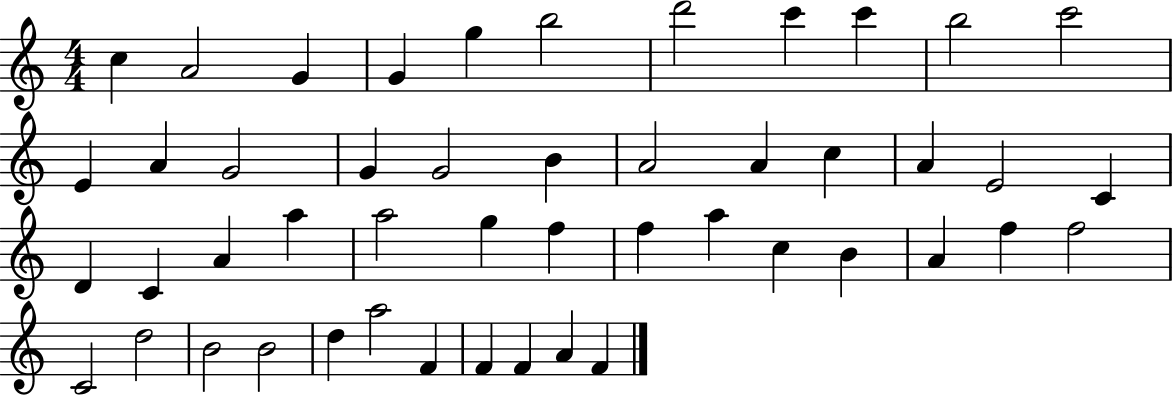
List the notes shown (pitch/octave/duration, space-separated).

C5/q A4/h G4/q G4/q G5/q B5/h D6/h C6/q C6/q B5/h C6/h E4/q A4/q G4/h G4/q G4/h B4/q A4/h A4/q C5/q A4/q E4/h C4/q D4/q C4/q A4/q A5/q A5/h G5/q F5/q F5/q A5/q C5/q B4/q A4/q F5/q F5/h C4/h D5/h B4/h B4/h D5/q A5/h F4/q F4/q F4/q A4/q F4/q